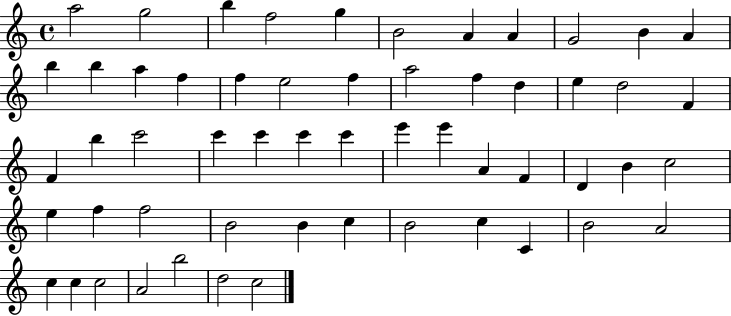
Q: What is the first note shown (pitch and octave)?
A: A5